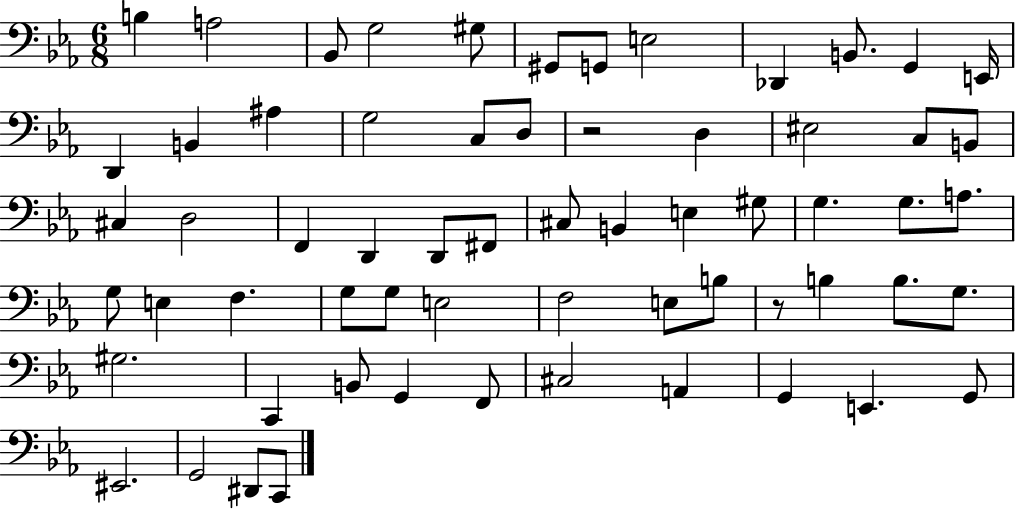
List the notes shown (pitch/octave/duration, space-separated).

B3/q A3/h Bb2/e G3/h G#3/e G#2/e G2/e E3/h Db2/q B2/e. G2/q E2/s D2/q B2/q A#3/q G3/h C3/e D3/e R/h D3/q E#3/h C3/e B2/e C#3/q D3/h F2/q D2/q D2/e F#2/e C#3/e B2/q E3/q G#3/e G3/q. G3/e. A3/e. G3/e E3/q F3/q. G3/e G3/e E3/h F3/h E3/e B3/e R/e B3/q B3/e. G3/e. G#3/h. C2/q B2/e G2/q F2/e C#3/h A2/q G2/q E2/q. G2/e E#2/h. G2/h D#2/e C2/e